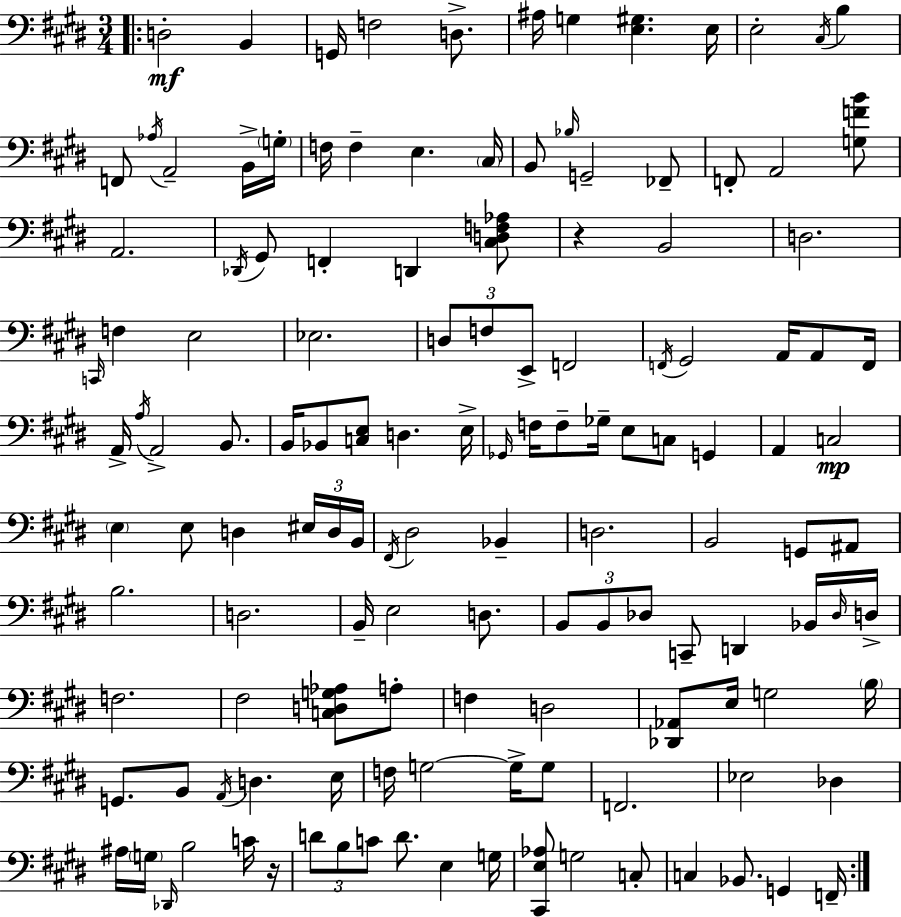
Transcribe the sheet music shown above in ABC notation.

X:1
T:
M:3/4
L:1/8
K:E clef=bass
|: !mf!.=D,4 B,,2 | =G,,/2 =F,4 !accent!=D,3/2 | ^A,/2 =G,2 [E,^G,]3 E,/2 | .E,4 {/C,/2} B,2 |
=F,, {/_A,/2} !tenuto!=A,,4 !accent!B,,/2 .=G,/2 | =F,/2 !tenuto!=F,2 E,3 C,/2 | B,, {_B,/2} !tenuto!=G,,4 !tenuto!_F,, | .=F,, A,,4 [=G,=FB] |
A,,6 | {/_D,,/2} G,, .=F,,2 =D,,2 [C,=D,=F,_A,] | z2 B,,4 | =D,6 |
{=C,,/2} =F,2 E,4 | _E,6 | (3=D, =F, !accent!E,, =F,,4 | {/=F,,/2} G,,4 A,,/2 A,, =F,,/2 |
!accent!A,,/2 {/A,/2} !accent!A,,4 B,,3/2 | B,,/2 _B,, [=C,E,] =D,3 !accent!E,/2 | {_G,,/2} =F,/2 !tenuto!=F, !tenuto!_G,/2 E, =C, =G,,2 | A,,2 !mp!=C,4 |
E,2 E, =D,2 (3^E,/2 =D,/2 B,,/2 | {/F,,/2} D,4 !tenuto!_B,,2 | =D,6 | B,,4 =G,, ^A,, |
B,6 | =D,6 | !tenuto!B,,/2 E,4 =D,3/2 | (3B,, B,, _D, !tenuto!=C,, =D,,2 _B,,/2 {_D,/2} !accent!=D,/2 |
=F,6 | F,4 [=C,=D,=G,_A,] .=A, | =F,2 =D,4 | [_D,,_A,,] E,/2 =G,4 B,/2 |
=G,,3/2 B,, {/A,,/2} =D,3 E,/2 | =F,/2 =G,4- !accent!=G,/2 =G, | =F,,6 | _E,4 _D,2 |
^A,/2 =G,/2 {_D,,/2} B,4 =C/2 z/2 | (3=D B, =C =D3/2 E,2 =G,/2 | [C,,E,_A,] =G,4 .=C, | =C,2 _B,,3/2 =G,,2 !tenuto!=F,,/2 :|